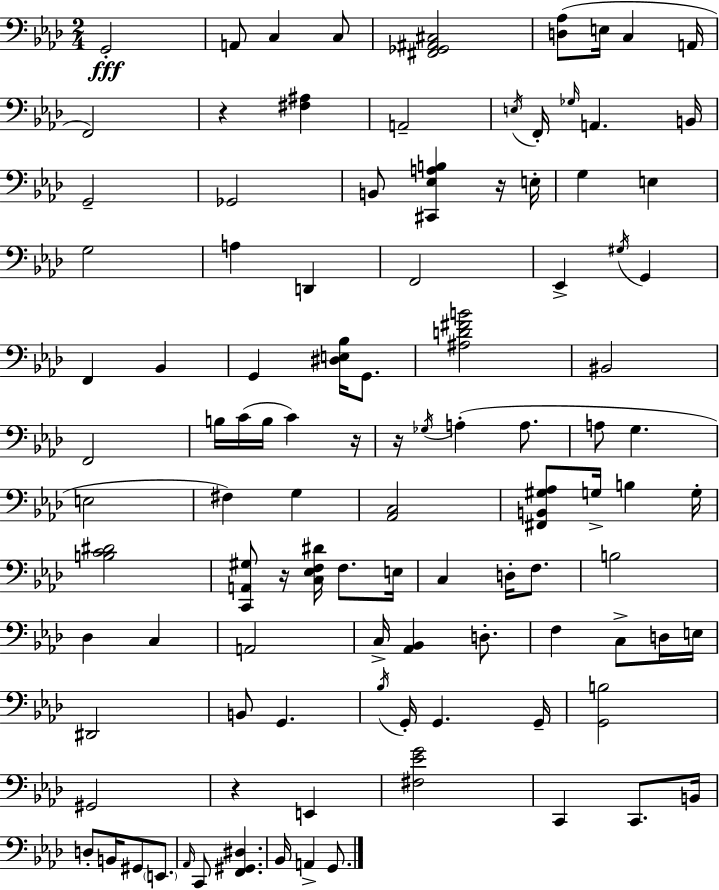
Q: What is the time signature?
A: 2/4